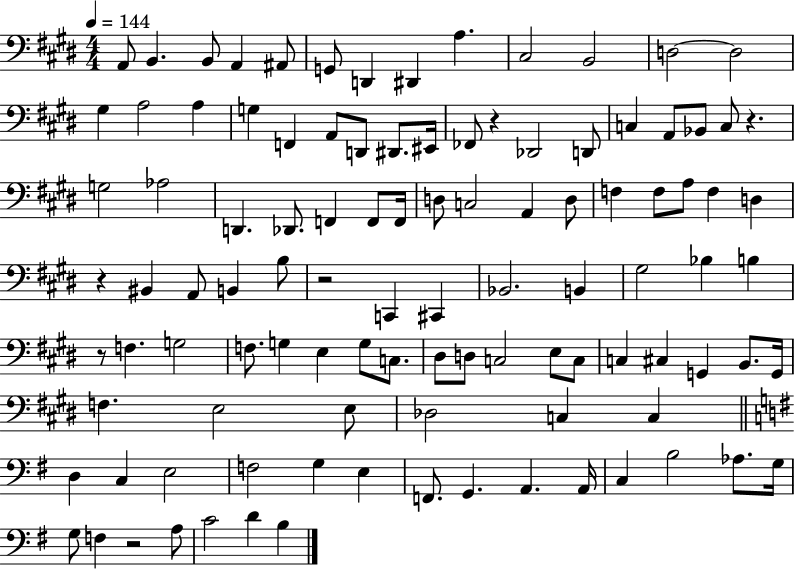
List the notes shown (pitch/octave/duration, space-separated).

A2/e B2/q. B2/e A2/q A#2/e G2/e D2/q D#2/q A3/q. C#3/h B2/h D3/h D3/h G#3/q A3/h A3/q G3/q F2/q A2/e D2/e D#2/e. E#2/s Fb2/e R/q Db2/h D2/e C3/q A2/e Bb2/e C3/e R/q. G3/h Ab3/h D2/q. Db2/e. F2/q F2/e F2/s D3/e C3/h A2/q D3/e F3/q F3/e A3/e F3/q D3/q R/q B#2/q A2/e B2/q B3/e R/h C2/q C#2/q Bb2/h. B2/q G#3/h Bb3/q B3/q R/e F3/q. G3/h F3/e. G3/q E3/q G3/e C3/e. D#3/e D3/e C3/h E3/e C3/e C3/q C#3/q G2/q B2/e. G2/s F3/q. E3/h E3/e Db3/h C3/q C3/q D3/q C3/q E3/h F3/h G3/q E3/q F2/e. G2/q. A2/q. A2/s C3/q B3/h Ab3/e. G3/s G3/e F3/q R/h A3/e C4/h D4/q B3/q